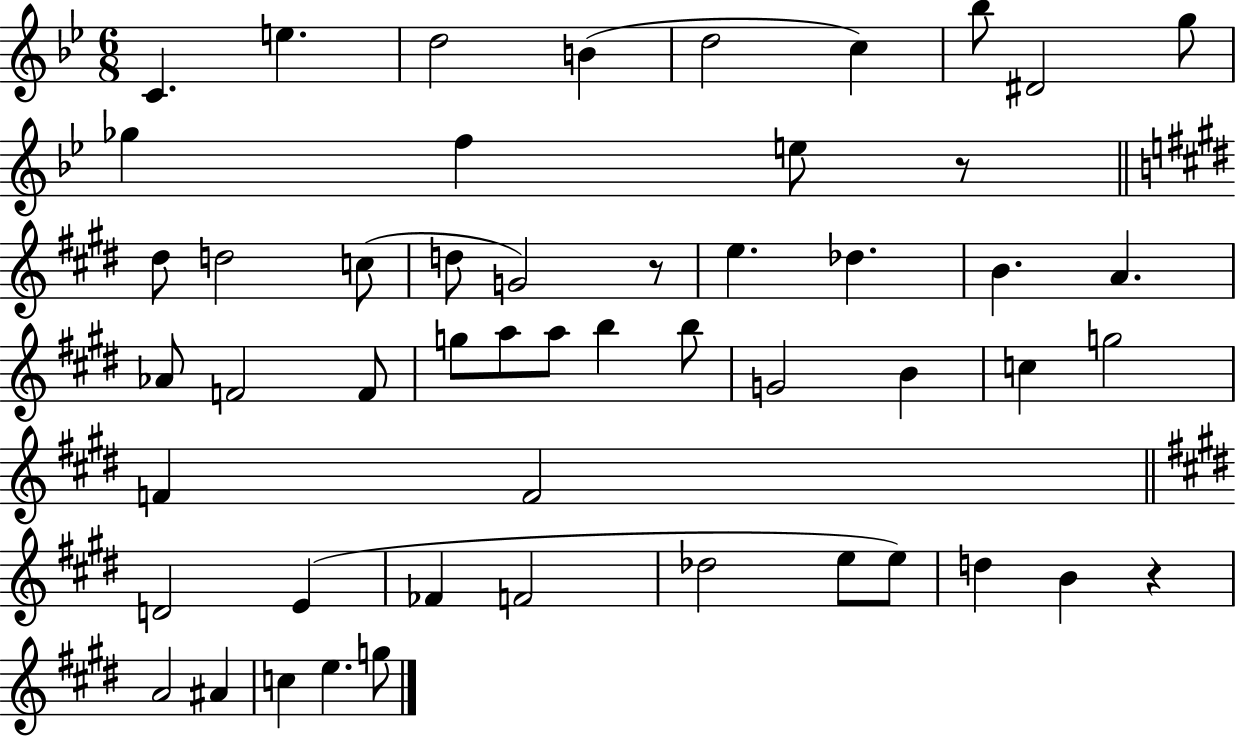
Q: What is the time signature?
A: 6/8